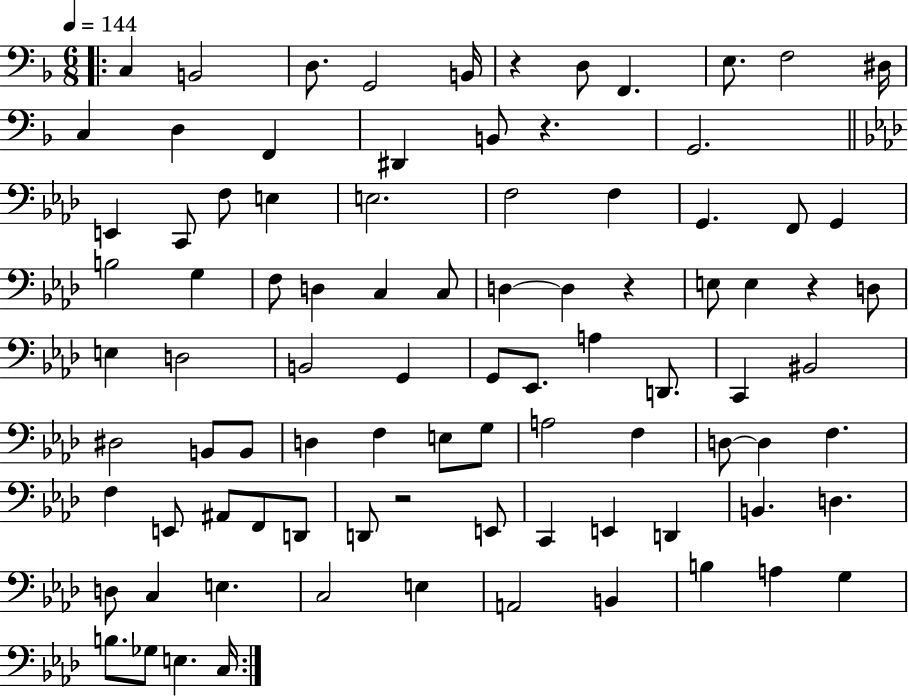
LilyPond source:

{
  \clef bass
  \numericTimeSignature
  \time 6/8
  \key f \major
  \tempo 4 = 144
  \repeat volta 2 { \bar ".|:" c4 b,2 | d8. g,2 b,16 | r4 d8 f,4. | e8. f2 dis16 | \break c4 d4 f,4 | dis,4 b,8 r4. | g,2. | \bar "||" \break \key aes \major e,4 c,8 f8 e4 | e2. | f2 f4 | g,4. f,8 g,4 | \break b2 g4 | f8 d4 c4 c8 | d4~ d4 r4 | e8 e4 r4 d8 | \break e4 d2 | b,2 g,4 | g,8 ees,8. a4 d,8. | c,4 bis,2 | \break dis2 b,8 b,8 | d4 f4 e8 g8 | a2 f4 | d8~ d4 f4. | \break f4 e,8 ais,8 f,8 d,8 | d,8 r2 e,8 | c,4 e,4 d,4 | b,4. d4. | \break d8 c4 e4. | c2 e4 | a,2 b,4 | b4 a4 g4 | \break b8. ges8 e4. c16 | }
}